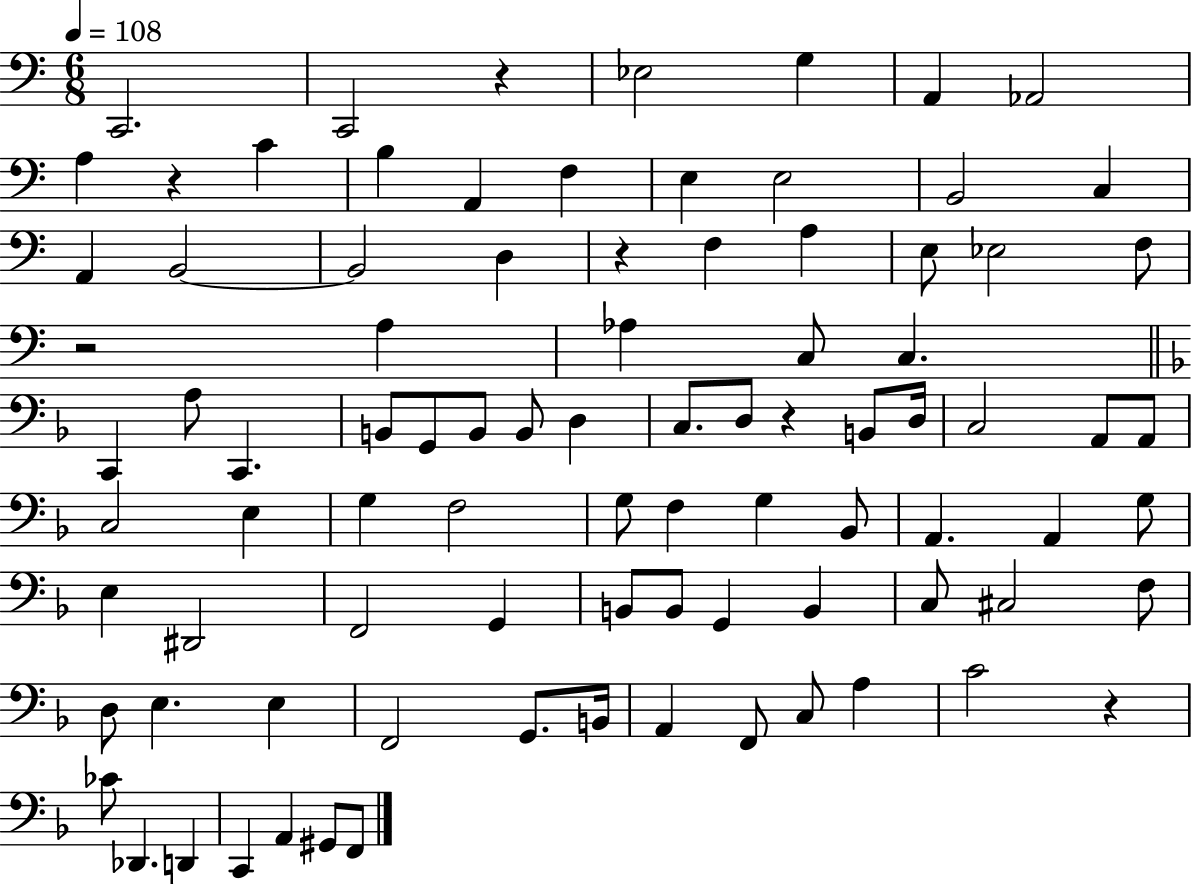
C2/h. C2/h R/q Eb3/h G3/q A2/q Ab2/h A3/q R/q C4/q B3/q A2/q F3/q E3/q E3/h B2/h C3/q A2/q B2/h B2/h D3/q R/q F3/q A3/q E3/e Eb3/h F3/e R/h A3/q Ab3/q C3/e C3/q. C2/q A3/e C2/q. B2/e G2/e B2/e B2/e D3/q C3/e. D3/e R/q B2/e D3/s C3/h A2/e A2/e C3/h E3/q G3/q F3/h G3/e F3/q G3/q Bb2/e A2/q. A2/q G3/e E3/q D#2/h F2/h G2/q B2/e B2/e G2/q B2/q C3/e C#3/h F3/e D3/e E3/q. E3/q F2/h G2/e. B2/s A2/q F2/e C3/e A3/q C4/h R/q Cb4/e Db2/q. D2/q C2/q A2/q G#2/e F2/e